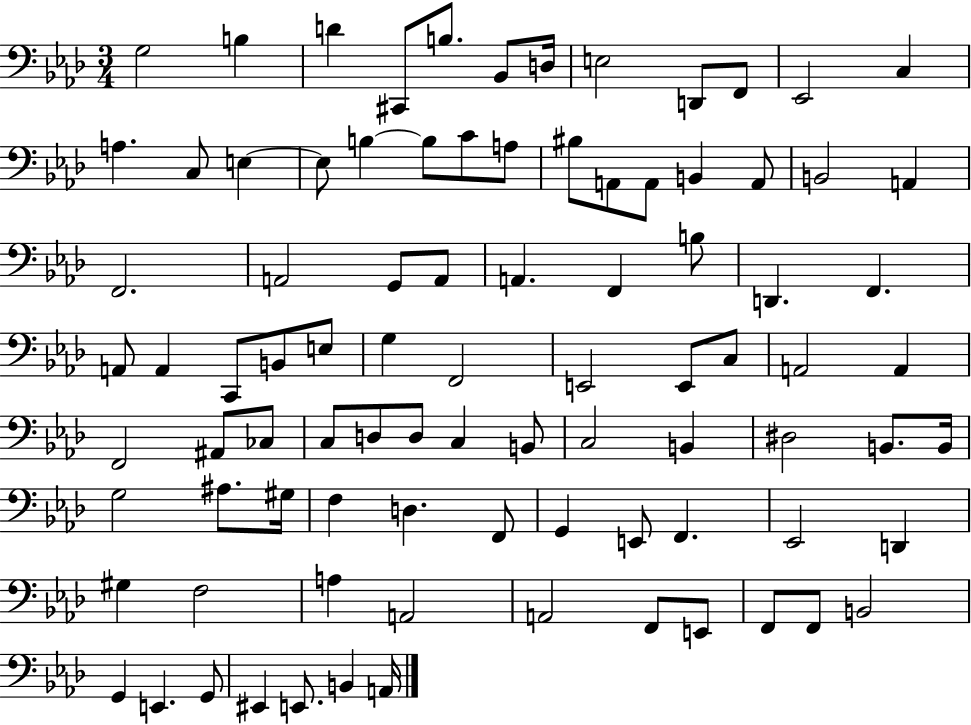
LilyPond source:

{
  \clef bass
  \numericTimeSignature
  \time 3/4
  \key aes \major
  g2 b4 | d'4 cis,8 b8. bes,8 d16 | e2 d,8 f,8 | ees,2 c4 | \break a4. c8 e4~ | e8 b4~ b8 c'8 a8 | bis8 a,8 a,8 b,4 a,8 | b,2 a,4 | \break f,2. | a,2 g,8 a,8 | a,4. f,4 b8 | d,4. f,4. | \break a,8 a,4 c,8 b,8 e8 | g4 f,2 | e,2 e,8 c8 | a,2 a,4 | \break f,2 ais,8 ces8 | c8 d8 d8 c4 b,8 | c2 b,4 | dis2 b,8. b,16 | \break g2 ais8. gis16 | f4 d4. f,8 | g,4 e,8 f,4. | ees,2 d,4 | \break gis4 f2 | a4 a,2 | a,2 f,8 e,8 | f,8 f,8 b,2 | \break g,4 e,4. g,8 | eis,4 e,8. b,4 a,16 | \bar "|."
}